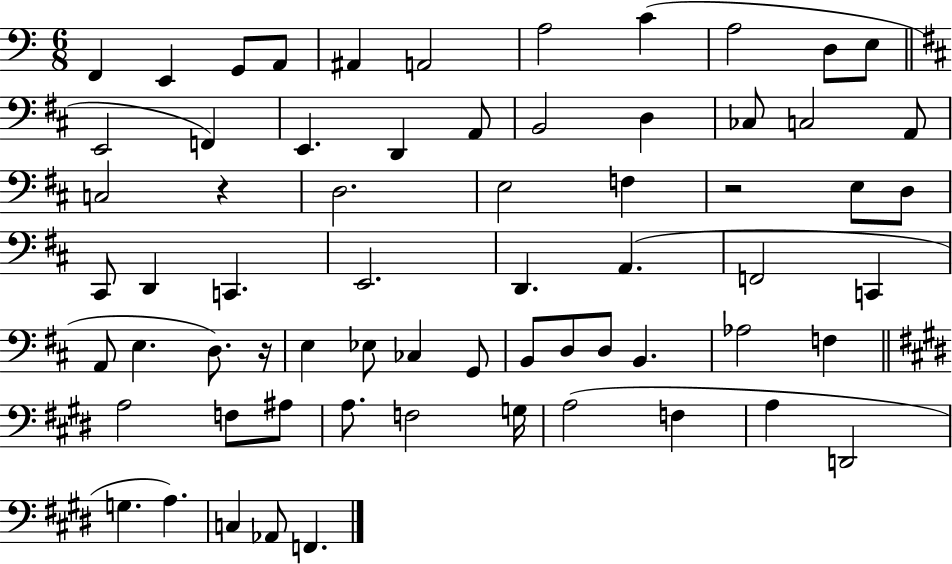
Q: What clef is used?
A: bass